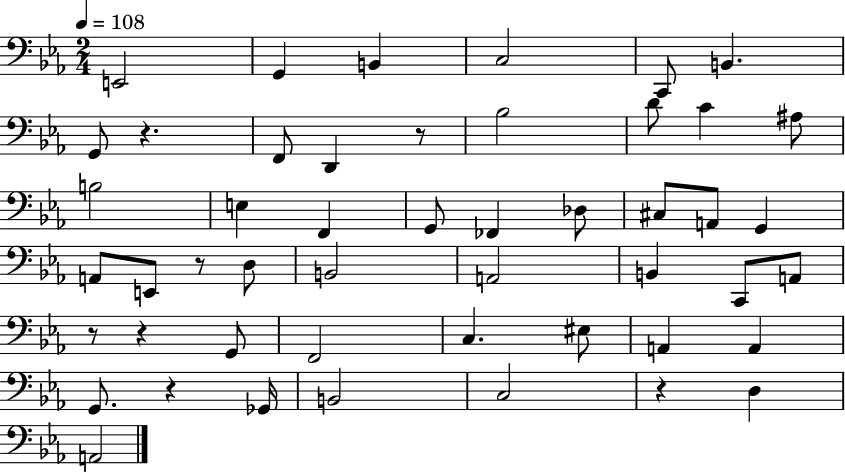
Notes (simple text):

E2/h G2/q B2/q C3/h C2/e B2/q. G2/e R/q. F2/e D2/q R/e Bb3/h D4/e C4/q A#3/e B3/h E3/q F2/q G2/e Fb2/q Db3/e C#3/e A2/e G2/q A2/e E2/e R/e D3/e B2/h A2/h B2/q C2/e A2/e R/e R/q G2/e F2/h C3/q. E#3/e A2/q A2/q G2/e. R/q Gb2/s B2/h C3/h R/q D3/q A2/h